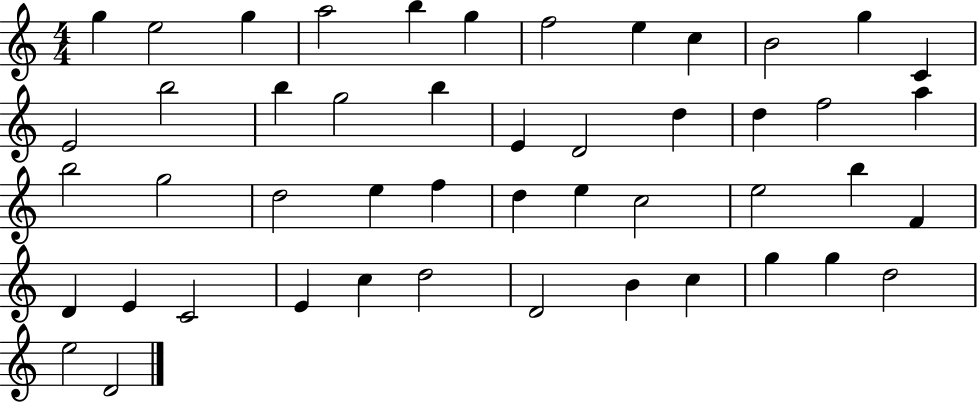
G5/q E5/h G5/q A5/h B5/q G5/q F5/h E5/q C5/q B4/h G5/q C4/q E4/h B5/h B5/q G5/h B5/q E4/q D4/h D5/q D5/q F5/h A5/q B5/h G5/h D5/h E5/q F5/q D5/q E5/q C5/h E5/h B5/q F4/q D4/q E4/q C4/h E4/q C5/q D5/h D4/h B4/q C5/q G5/q G5/q D5/h E5/h D4/h